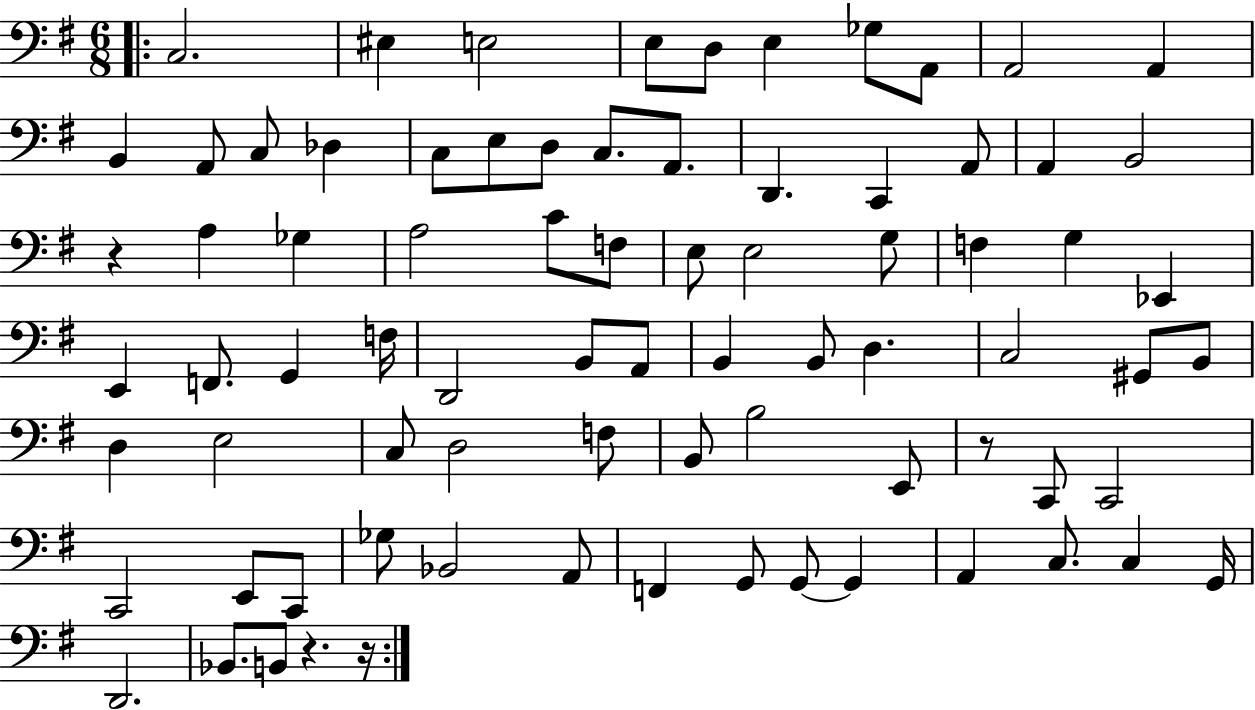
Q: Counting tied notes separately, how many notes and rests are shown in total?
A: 79